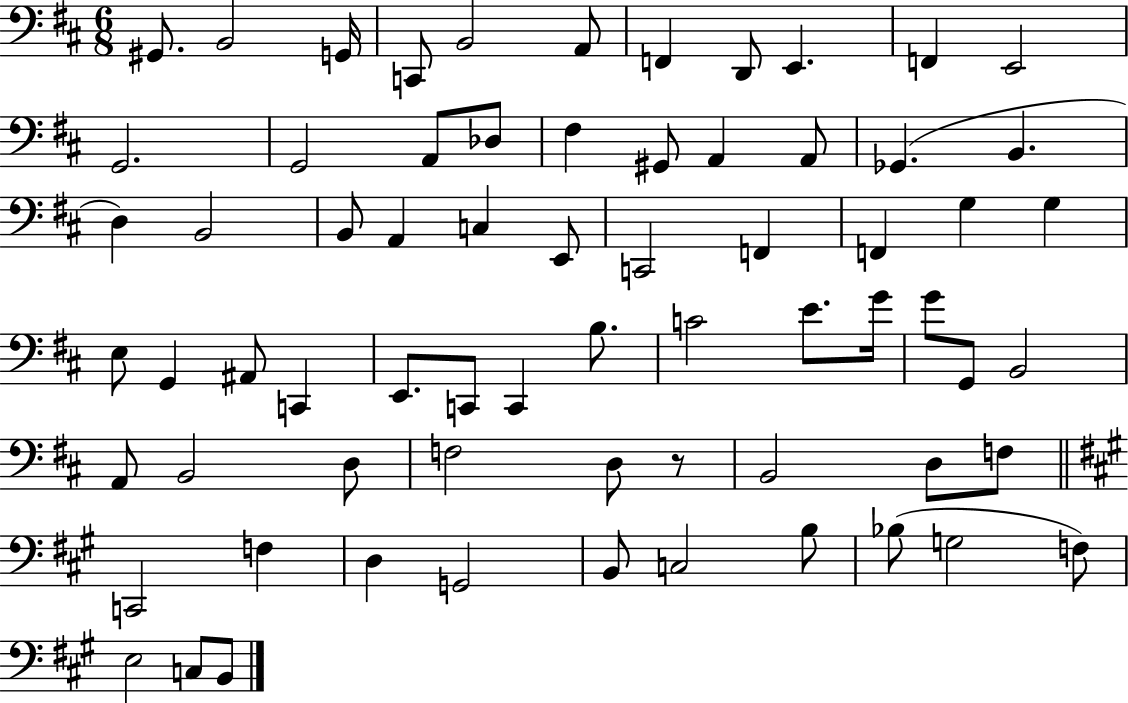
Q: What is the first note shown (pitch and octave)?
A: G#2